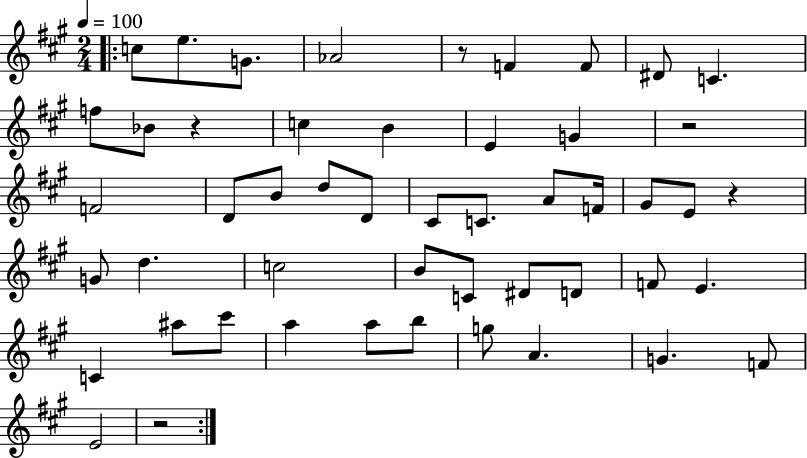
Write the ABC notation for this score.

X:1
T:
M:2/4
L:1/8
Q:1/4=100
K:A
|: =c e3/2 =G3/2 | _A4 | z =F2 =F | ^D =C3 |
=f _B z2 | =c2 B2 | E2 =G2 | z4 |
=F4 | D B d D | C =C3/2 A =F/2 | G E z2 |
=G d3 | =c4 | B =C ^D =D | =F E3 |
=C2 ^a ^c' | a2 a b | =g A3 | =G3 =F |
E4 | z4 :|